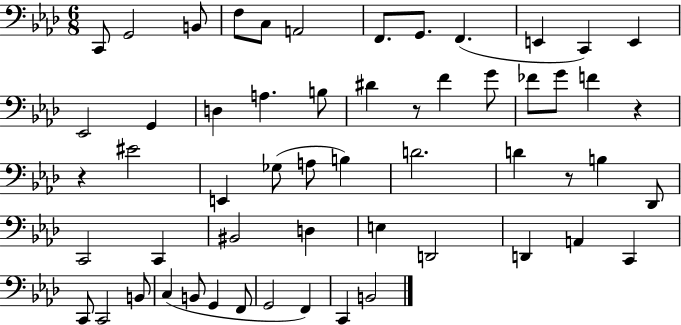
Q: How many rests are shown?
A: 4